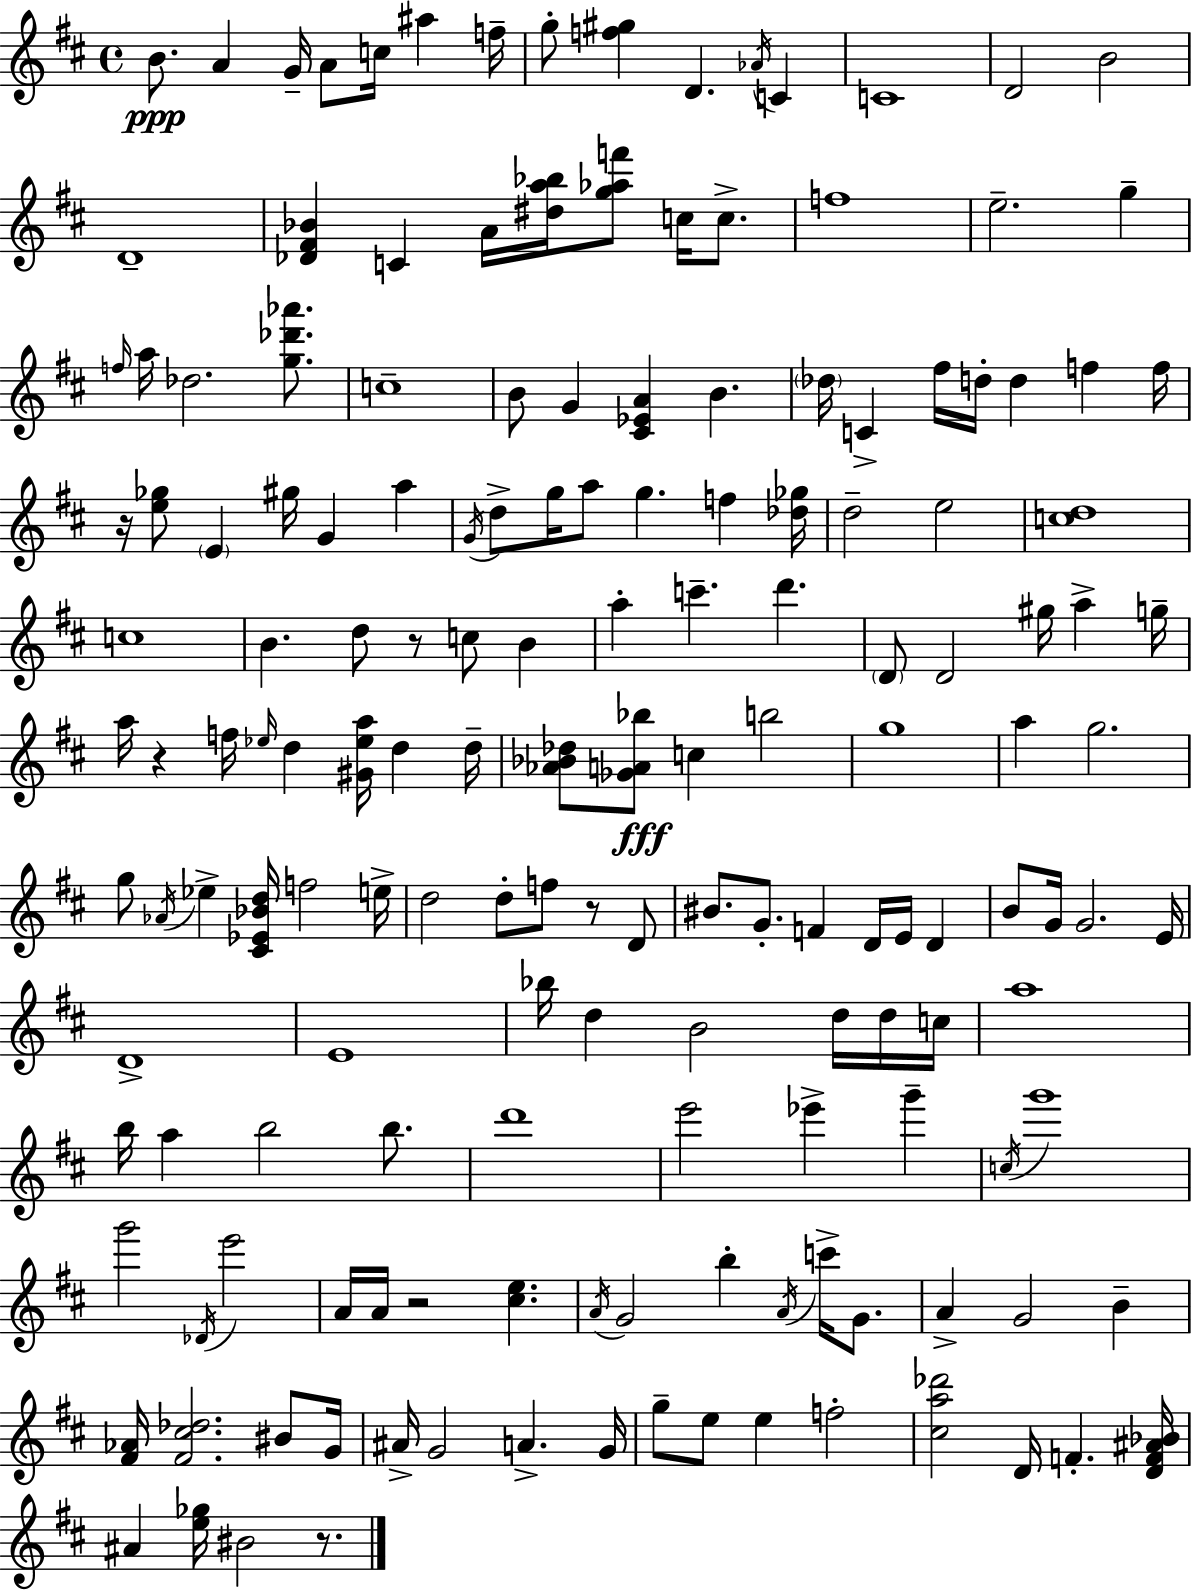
{
  \clef treble
  \time 4/4
  \defaultTimeSignature
  \key d \major
  b'8.\ppp a'4 g'16-- a'8 c''16 ais''4 f''16-- | g''8-. <f'' gis''>4 d'4. \acciaccatura { aes'16 } c'4 | c'1 | d'2 b'2 | \break d'1-- | <des' fis' bes'>4 c'4 a'16 <dis'' a'' bes''>16 <g'' aes'' f'''>8 c''16 c''8.-> | f''1 | e''2.-- g''4-- | \break \grace { f''16 } a''16 des''2. <g'' des''' aes'''>8. | c''1-- | b'8 g'4 <cis' ees' a'>4 b'4. | \parenthesize des''16 c'4-> fis''16 d''16-. d''4 f''4 f''16 | \break r16 <e'' ges''>8 \parenthesize e'4 gis''16 g'4 a''4 | \acciaccatura { g'16 } d''8-> g''16 a''8 g''4. f''4 <des'' ges''>16 | d''2-- e''2 | <c'' d''>1 | \break c''1 | b'4. d''8 r8 c''8 b'4 | a''4-. c'''4.-- d'''4. | \parenthesize d'8 d'2 gis''16 a''4-> g''16-- | \break a''16 r4 f''16 \grace { ees''16 } d''4 <gis' ees'' a''>16 d''4 d''16-- | <aes' bes' des''>8 <ges' a' bes''>8\fff c''4 b''2 | g''1 | a''4 g''2. | \break g''8 \acciaccatura { aes'16 } ees''4-> <cis' ees' bes' d''>16 f''2 e''16-> | d''2 d''8-. f''8 r8 d'8 | bis'8. g'8.-. f'4 d'16 e'16 d'4 | b'8 g'16 g'2. e'16 | \break d'1-> | e'1 | bes''16 d''4 b'2 d''16 d''16 c''16 | a''1 | \break b''16 a''4 b''2 b''8. | d'''1 | e'''2 ees'''4-> g'''4-- | \acciaccatura { c''16 } g'''1 | \break g'''2 \acciaccatura { des'16 } e'''2 | a'16 a'16 r2 <cis'' e''>4. | \acciaccatura { a'16 } g'2 b''4-. \acciaccatura { a'16 } c'''16-> g'8. | a'4-> g'2 b'4-- | \break <fis' aes'>16 <fis' cis'' des''>2. bis'8 g'16 | ais'16-> g'2 a'4.-> g'16 | g''8-- e''8 e''4 f''2-. | <cis'' a'' des'''>2 d'16 f'4.-. <d' f' ais' bes'>16 | \break ais'4 <e'' ges''>16 bis'2 r8. | \bar "|."
}